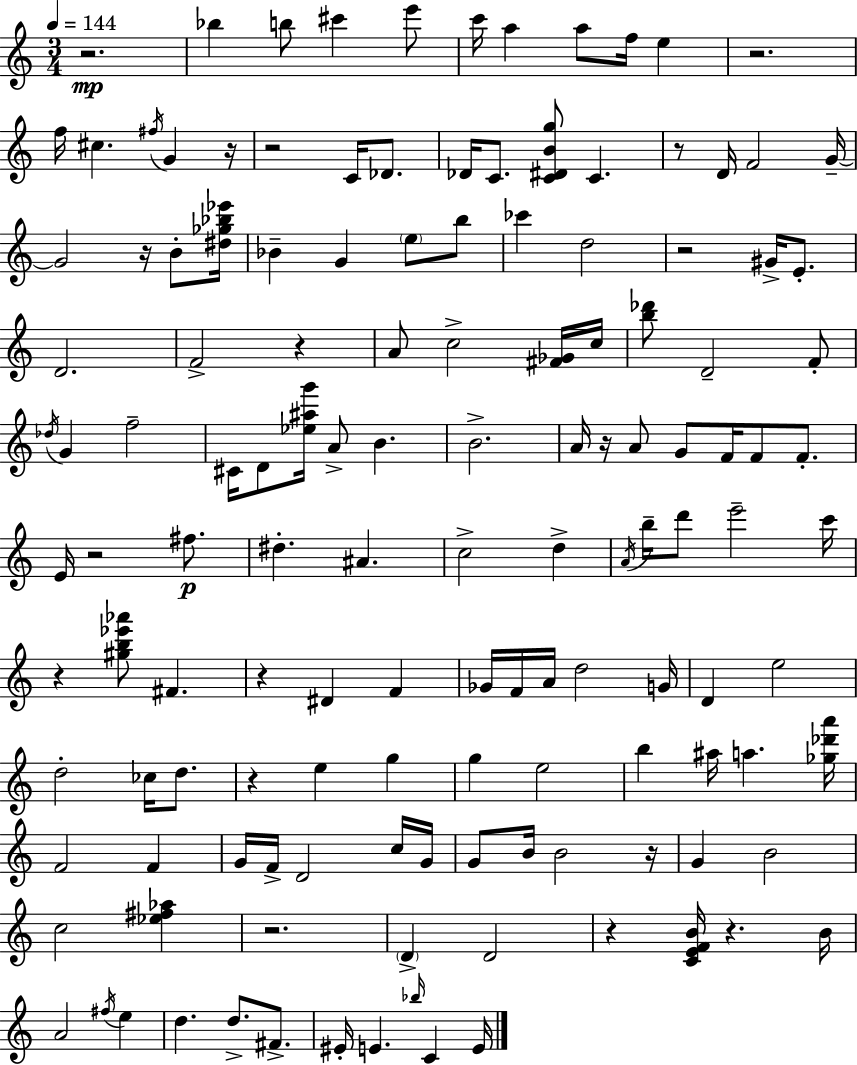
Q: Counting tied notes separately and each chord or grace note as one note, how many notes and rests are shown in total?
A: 136